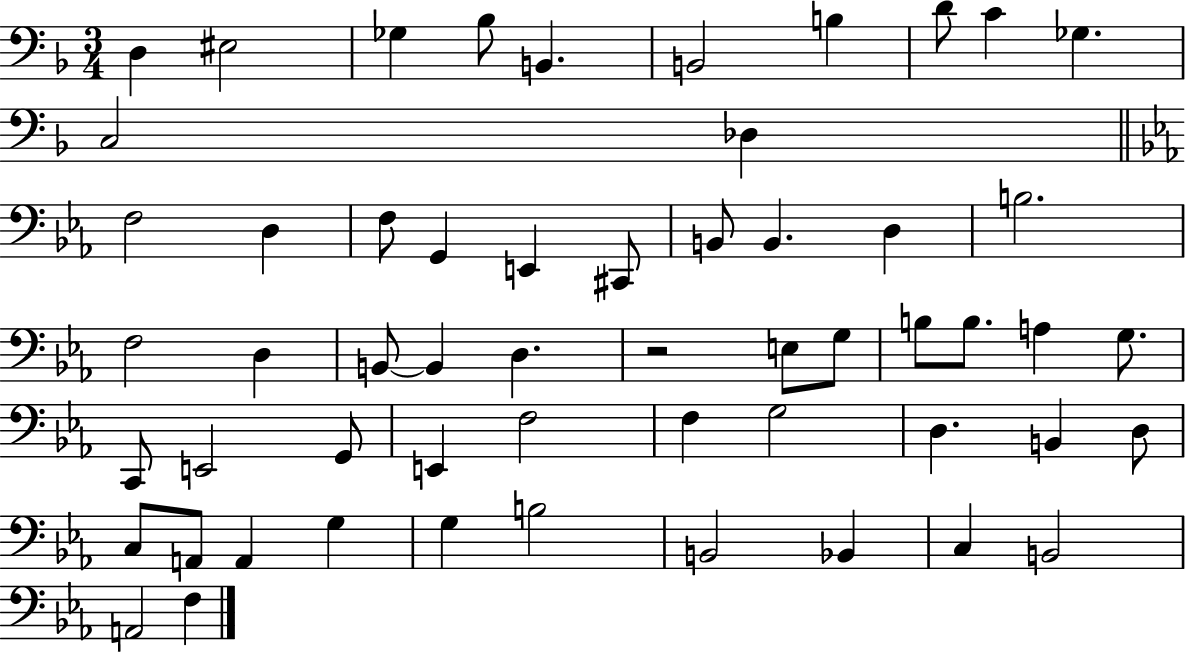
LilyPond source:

{
  \clef bass
  \numericTimeSignature
  \time 3/4
  \key f \major
  d4 eis2 | ges4 bes8 b,4. | b,2 b4 | d'8 c'4 ges4. | \break c2 des4 | \bar "||" \break \key ees \major f2 d4 | f8 g,4 e,4 cis,8 | b,8 b,4. d4 | b2. | \break f2 d4 | b,8~ b,4 d4. | r2 e8 g8 | b8 b8. a4 g8. | \break c,8 e,2 g,8 | e,4 f2 | f4 g2 | d4. b,4 d8 | \break c8 a,8 a,4 g4 | g4 b2 | b,2 bes,4 | c4 b,2 | \break a,2 f4 | \bar "|."
}